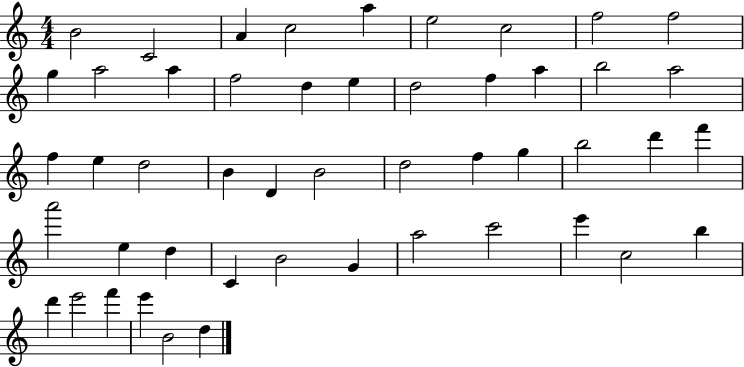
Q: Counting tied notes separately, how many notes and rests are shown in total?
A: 49